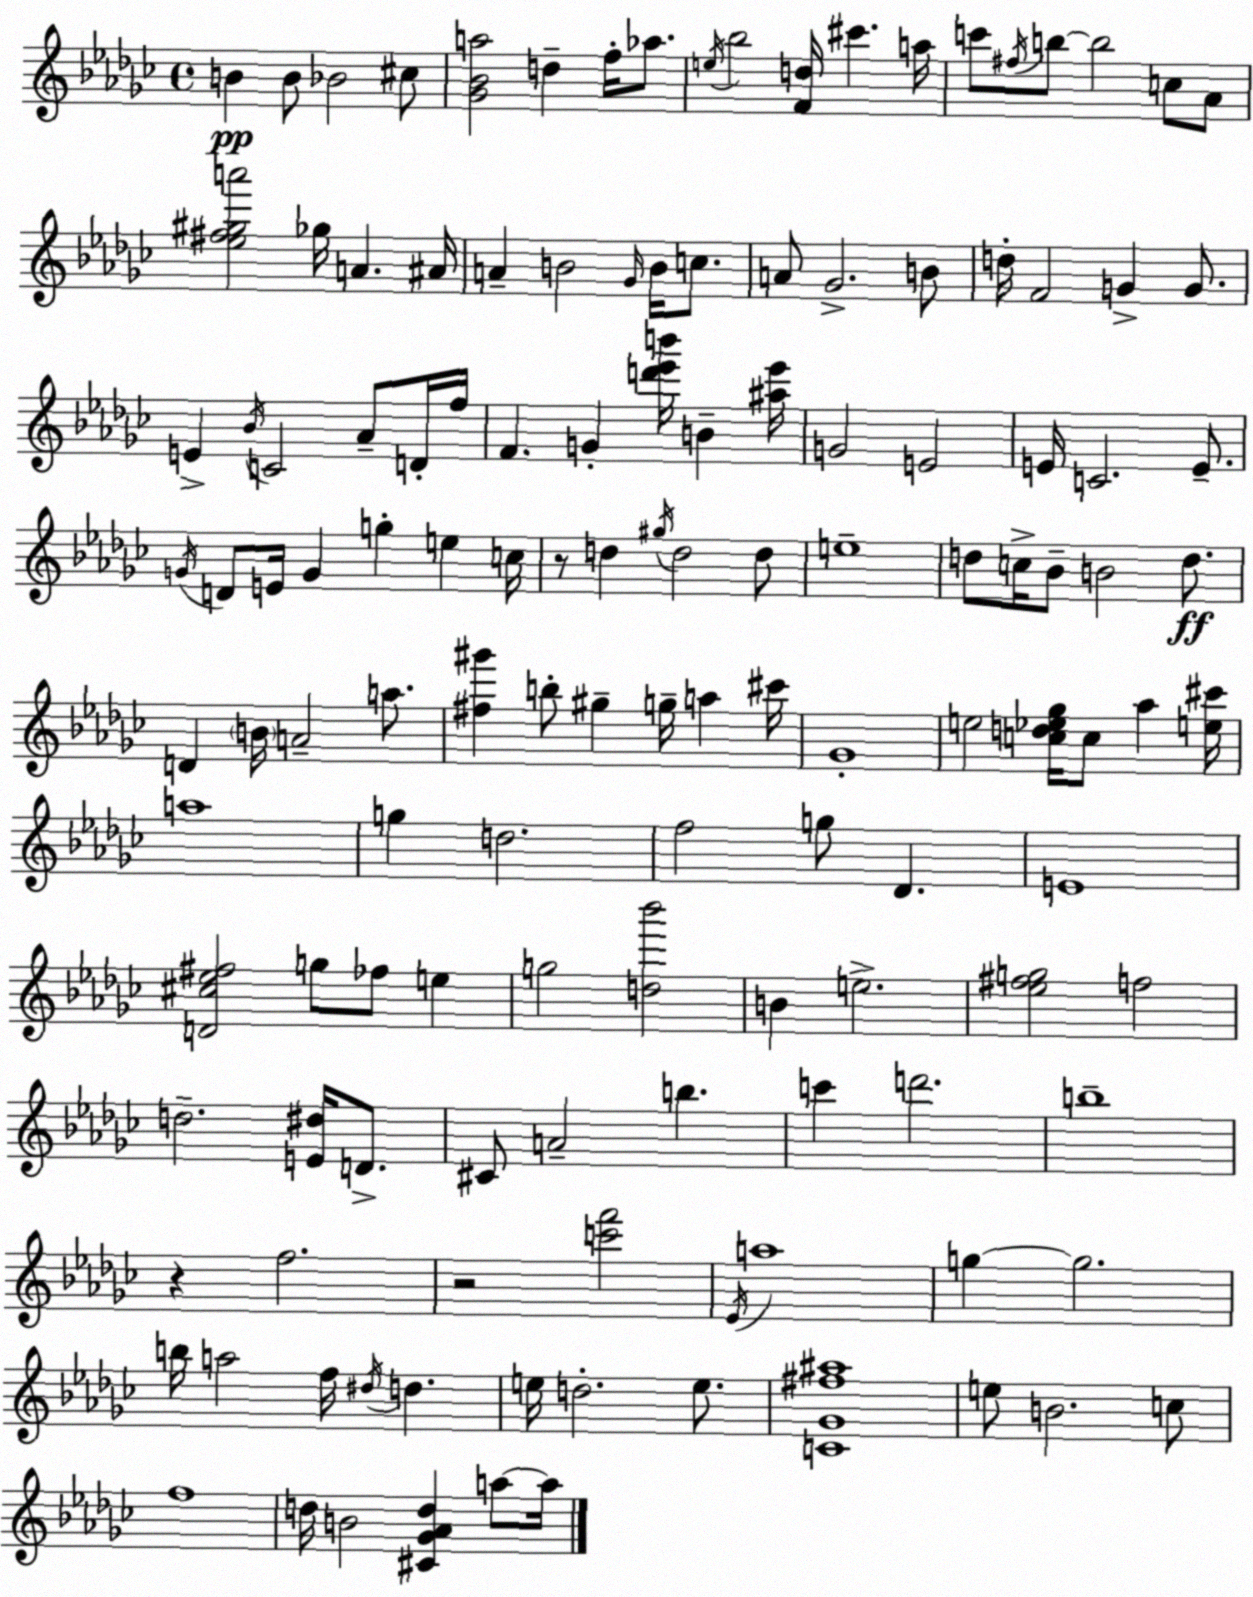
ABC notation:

X:1
T:
M:C
L:1/8
K:Ebm
!pp!=B2 =B _B4 ^c | [GB=a]4 !tenuto!=d2 .f/2 _a3/2 | {/=e/2} b4 [F=d]/2 ^c'3 =a/2 | =c' {/^f/2} =b- =b4 =c A |
[e^f^g=a']4 _g/2 =A3 ^A/2 | !tenuto!=A2 =B4 {G/2} =B/2 =c3/2 | =A !accent!G6 =B | .=d/2 F4 !accent!=G2 =G3/2 |
!accent!=E2 {/B/2} =C4 !tenuto!A .=D/2 f/2 | F3 .=G2 [=d'e'=b']/2 !tenuto!=B2 [^ae']/2 | =G4 =E4 | =E/2 =C6 !tenuto!=E3/2 |
{/=G/2} =D =E/2 =G2 .=g2 =e2 =c/2 | z =d2 {/^g/2} =d4 =d | !tenuto!=e8 | =d !accent!=c/2 !tenuto!B =B4 !ff!=d3/2 |
=D2 =B/2 !tenuto!=A4 =a3/2 | [^f^g']2 .=b !tenuto!^g2 !tenuto!=g/2 =a2 ^c'/2 | .G8 | =e4 [=c=d_eg]/2 =c a2 [=e^c']/2 |
=a8 | =g2 =d6 | f4 =g D3 | =E8 |
[=D^ce^f]4 =g _f =e2 | =g4 [=db']4 | =B2 !accent!=e6 | [e^f=g]4 =f4 |
!tenuto!=d6 [=E^d]/2 !accent!=D3/2 | ^C !tenuto!=A4 =b3 | =c'2 =d'6 | !tenuto!=b8 |
z2 f6 | z4 [=c'f']4 | {/E/2} =a8 | =g2- =g6 |
=b/2 =a4 f/2 {/^d/2} =d3 | =e/2 .=d6 =e3/2 | [=CG^f^a]8 | =e =B6 =c |
f8 | =d/2 =B4 [^CGA=d]2 =a- =a/2 |]